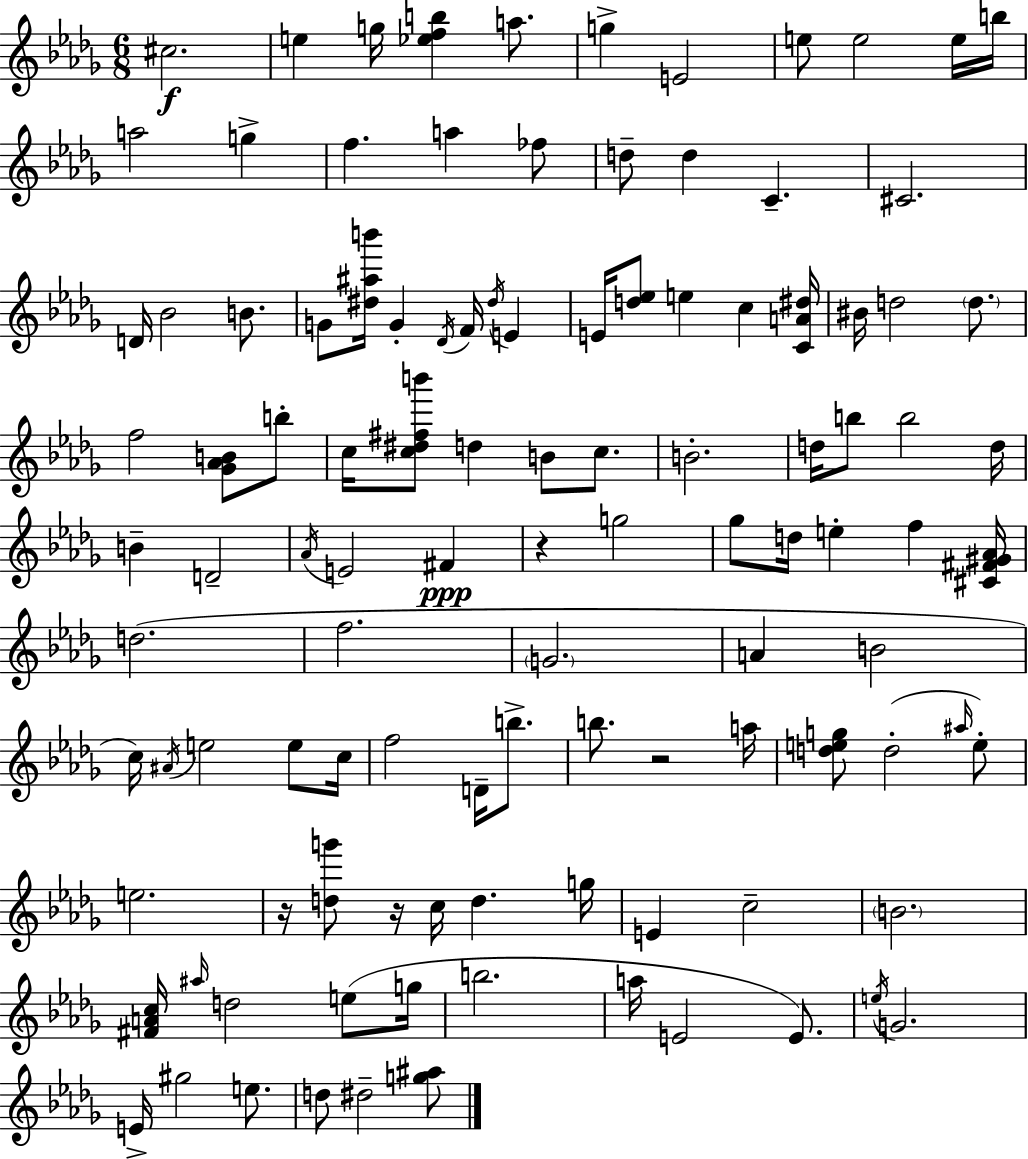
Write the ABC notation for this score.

X:1
T:
M:6/8
L:1/8
K:Bbm
!f!^c6 | =e2 =g/2 [_ef=b]2 =a3/2 | !accent!=g2 =E4 | =e =e4 =e/2 =b/2 |
=a4 !accent!=g2 | f3 =a2 _f | !tenuto!=d =d2 !tenuto!C3 | ^C6 |
=D/2 B4 =B3/2 | =G [^d^a=b']/2 .=G2 {/_D/2} F/2 {/^d/2} =E2 | =E/2 [=d_e] =e2 c2 [C=A^d]/2 | ^B/2 =d4 =d3/2 |
f4 [GA=B] .=b | c/2 [c^d^f=b'] =d2 =B c3/2 | .=B6 | =d/2 =b =b4 =d/2 |
!tenuto!=B2 !tenuto!=D4 | {/A/2} =E4 !ppp!^F2 | z2 =g4 | g =d/2 .=e2 f2 [^C^F^GA]/2 |
(=d6 | f6 | =G6 | =A2 =B4 |
c/2) {/^A/2} =e4 =e c/2 | f4 !tenuto!=D/2 !accent!=b3/2 | =b3/2 z4 =a/2 | [=d=e=g] (.=d4 {^a/2} .=e) |
=e6 | z/2 [=d=g'] z/2 c/2 =d3 =g/2 | =E2 !tenuto!c4 | =B6 |
[^F=Ac]/2 {^a/2} =d4 (=e =g/2 | =b6 | =a/2 =E4 =E3/2) | {/=e/2} =G6 |
!accent!=E/2 ^g4 =e3/2 | =d !tenuto!^d4 [=g^a] |]